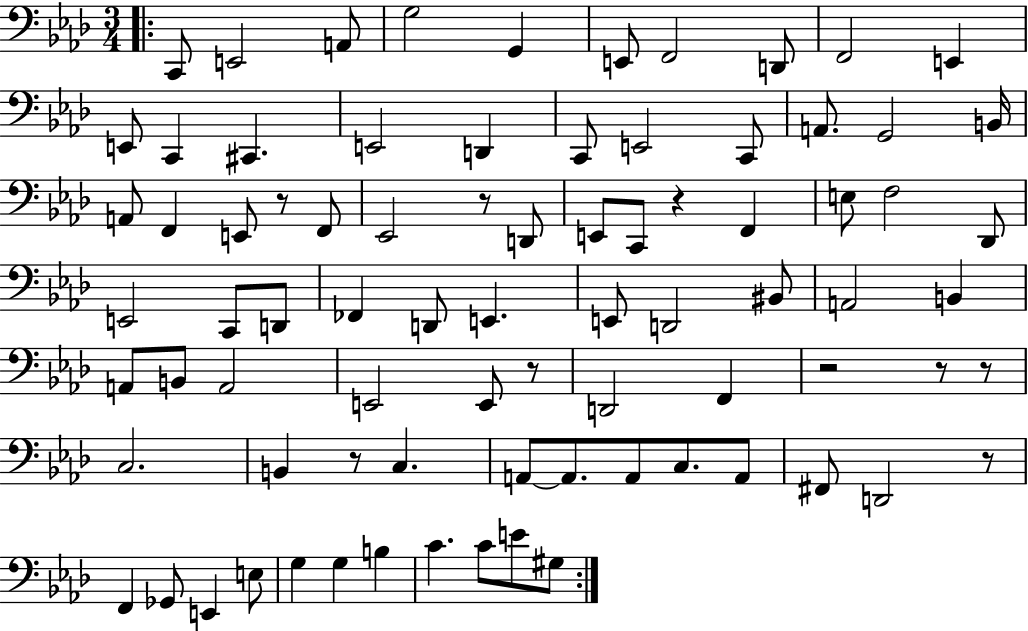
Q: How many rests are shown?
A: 9